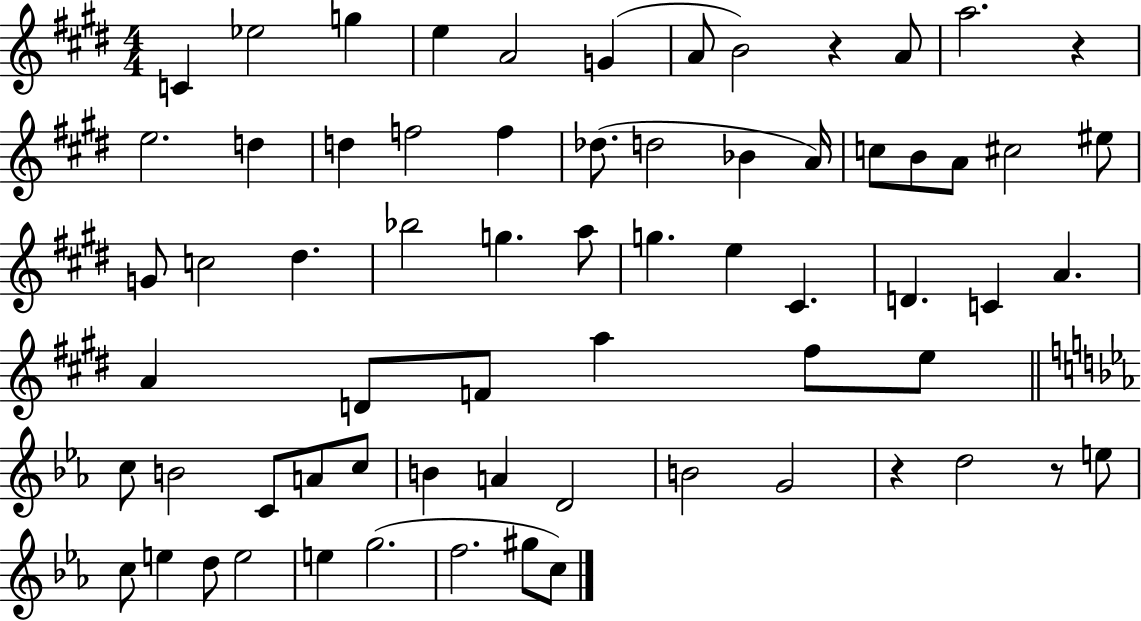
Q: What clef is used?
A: treble